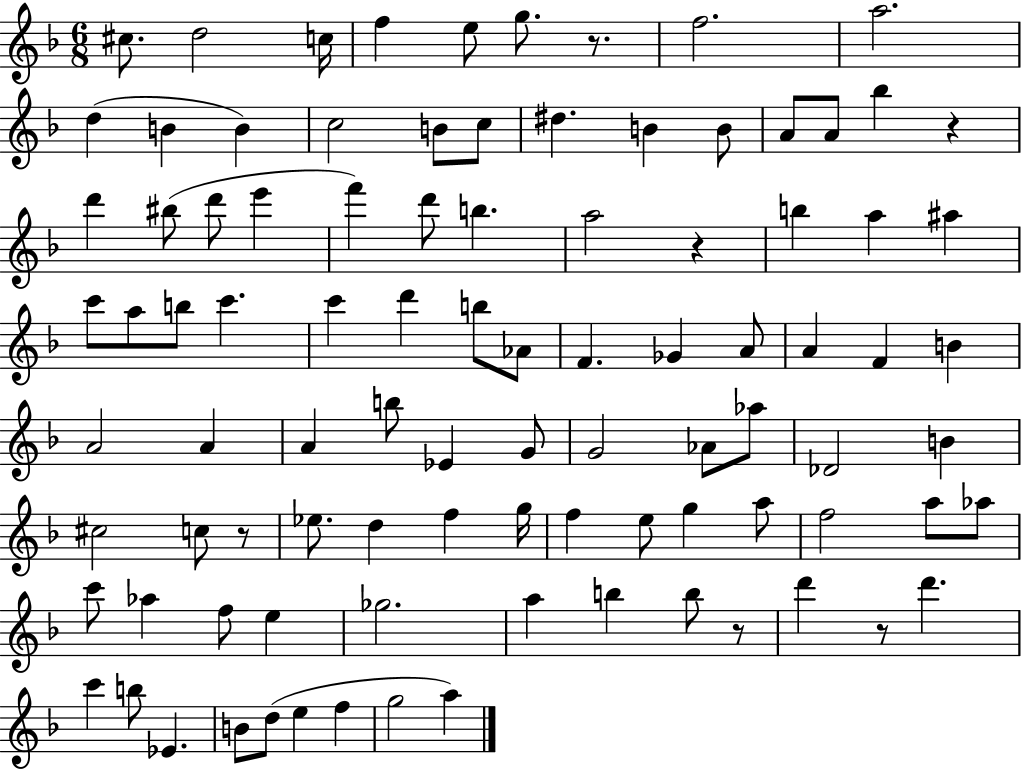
X:1
T:
M:6/8
L:1/8
K:F
^c3/2 d4 =c/2 | f2 e g3/2 z3/2 | f6 | a6 |
(d2 =B2 =B2) | c4 =B c | ^d3 =B2 =B | A A b2 z2 |
d'2 (^b d' e'2 | f'2) d' =b3 | a4 z2 | =b2 a2 ^a2 |
c' a =b c'3 | c'2 d'2 =b _A | F3 _G2 A | A2 F2 =B2 |
A4 A2 | A2 =b _E2 G | G4 _A _a | _D4 =B2 |
^c4 =c z | _e3/2 d2 f2 g/2 | f2 e g2 a | f4 a _a |
c' _a2 f e2 | _g6 | a2 =b2 =b z | d'2 z d'3 |
c'2 =b _E3 | =B (d e2 f2 | g4 a2) |]